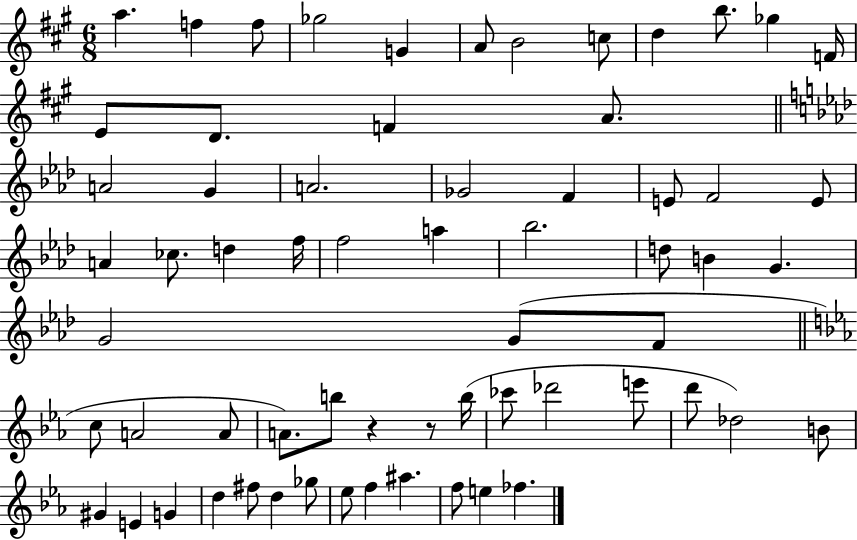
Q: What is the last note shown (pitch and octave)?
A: Fb5